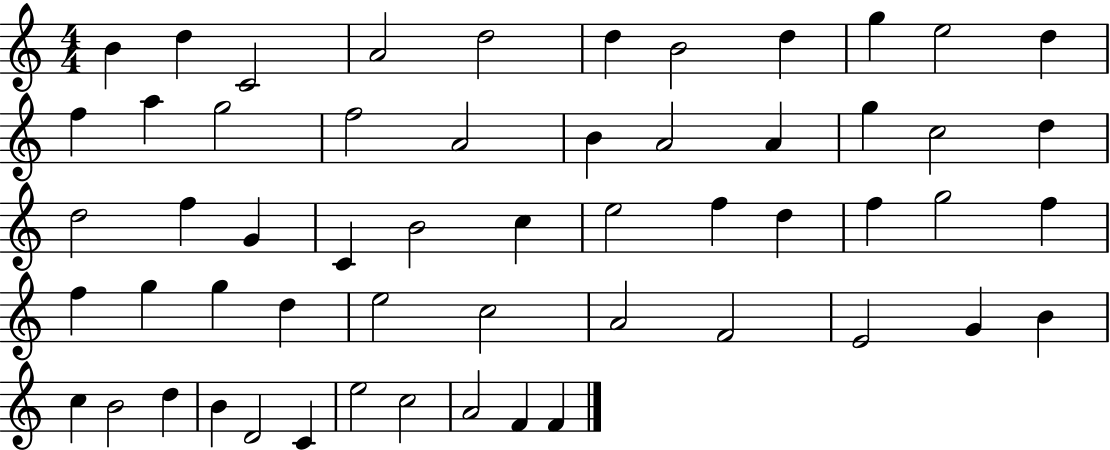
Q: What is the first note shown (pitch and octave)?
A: B4